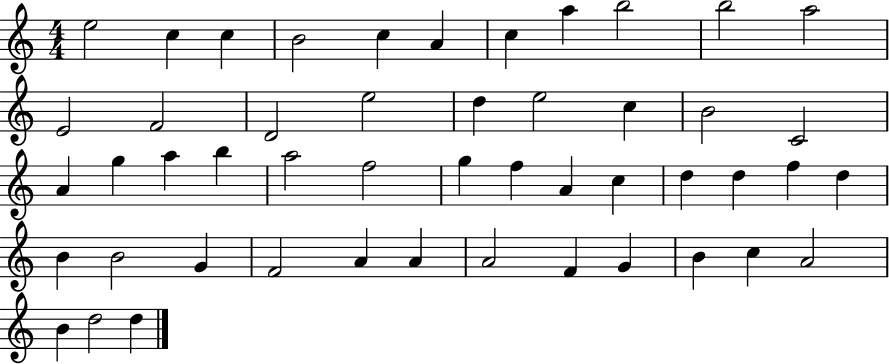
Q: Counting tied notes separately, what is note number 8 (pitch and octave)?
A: A5